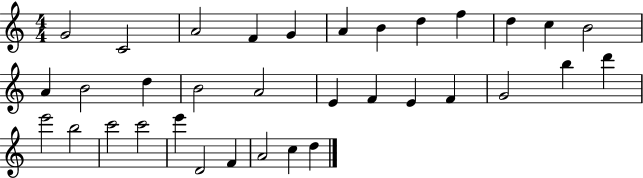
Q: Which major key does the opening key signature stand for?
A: C major